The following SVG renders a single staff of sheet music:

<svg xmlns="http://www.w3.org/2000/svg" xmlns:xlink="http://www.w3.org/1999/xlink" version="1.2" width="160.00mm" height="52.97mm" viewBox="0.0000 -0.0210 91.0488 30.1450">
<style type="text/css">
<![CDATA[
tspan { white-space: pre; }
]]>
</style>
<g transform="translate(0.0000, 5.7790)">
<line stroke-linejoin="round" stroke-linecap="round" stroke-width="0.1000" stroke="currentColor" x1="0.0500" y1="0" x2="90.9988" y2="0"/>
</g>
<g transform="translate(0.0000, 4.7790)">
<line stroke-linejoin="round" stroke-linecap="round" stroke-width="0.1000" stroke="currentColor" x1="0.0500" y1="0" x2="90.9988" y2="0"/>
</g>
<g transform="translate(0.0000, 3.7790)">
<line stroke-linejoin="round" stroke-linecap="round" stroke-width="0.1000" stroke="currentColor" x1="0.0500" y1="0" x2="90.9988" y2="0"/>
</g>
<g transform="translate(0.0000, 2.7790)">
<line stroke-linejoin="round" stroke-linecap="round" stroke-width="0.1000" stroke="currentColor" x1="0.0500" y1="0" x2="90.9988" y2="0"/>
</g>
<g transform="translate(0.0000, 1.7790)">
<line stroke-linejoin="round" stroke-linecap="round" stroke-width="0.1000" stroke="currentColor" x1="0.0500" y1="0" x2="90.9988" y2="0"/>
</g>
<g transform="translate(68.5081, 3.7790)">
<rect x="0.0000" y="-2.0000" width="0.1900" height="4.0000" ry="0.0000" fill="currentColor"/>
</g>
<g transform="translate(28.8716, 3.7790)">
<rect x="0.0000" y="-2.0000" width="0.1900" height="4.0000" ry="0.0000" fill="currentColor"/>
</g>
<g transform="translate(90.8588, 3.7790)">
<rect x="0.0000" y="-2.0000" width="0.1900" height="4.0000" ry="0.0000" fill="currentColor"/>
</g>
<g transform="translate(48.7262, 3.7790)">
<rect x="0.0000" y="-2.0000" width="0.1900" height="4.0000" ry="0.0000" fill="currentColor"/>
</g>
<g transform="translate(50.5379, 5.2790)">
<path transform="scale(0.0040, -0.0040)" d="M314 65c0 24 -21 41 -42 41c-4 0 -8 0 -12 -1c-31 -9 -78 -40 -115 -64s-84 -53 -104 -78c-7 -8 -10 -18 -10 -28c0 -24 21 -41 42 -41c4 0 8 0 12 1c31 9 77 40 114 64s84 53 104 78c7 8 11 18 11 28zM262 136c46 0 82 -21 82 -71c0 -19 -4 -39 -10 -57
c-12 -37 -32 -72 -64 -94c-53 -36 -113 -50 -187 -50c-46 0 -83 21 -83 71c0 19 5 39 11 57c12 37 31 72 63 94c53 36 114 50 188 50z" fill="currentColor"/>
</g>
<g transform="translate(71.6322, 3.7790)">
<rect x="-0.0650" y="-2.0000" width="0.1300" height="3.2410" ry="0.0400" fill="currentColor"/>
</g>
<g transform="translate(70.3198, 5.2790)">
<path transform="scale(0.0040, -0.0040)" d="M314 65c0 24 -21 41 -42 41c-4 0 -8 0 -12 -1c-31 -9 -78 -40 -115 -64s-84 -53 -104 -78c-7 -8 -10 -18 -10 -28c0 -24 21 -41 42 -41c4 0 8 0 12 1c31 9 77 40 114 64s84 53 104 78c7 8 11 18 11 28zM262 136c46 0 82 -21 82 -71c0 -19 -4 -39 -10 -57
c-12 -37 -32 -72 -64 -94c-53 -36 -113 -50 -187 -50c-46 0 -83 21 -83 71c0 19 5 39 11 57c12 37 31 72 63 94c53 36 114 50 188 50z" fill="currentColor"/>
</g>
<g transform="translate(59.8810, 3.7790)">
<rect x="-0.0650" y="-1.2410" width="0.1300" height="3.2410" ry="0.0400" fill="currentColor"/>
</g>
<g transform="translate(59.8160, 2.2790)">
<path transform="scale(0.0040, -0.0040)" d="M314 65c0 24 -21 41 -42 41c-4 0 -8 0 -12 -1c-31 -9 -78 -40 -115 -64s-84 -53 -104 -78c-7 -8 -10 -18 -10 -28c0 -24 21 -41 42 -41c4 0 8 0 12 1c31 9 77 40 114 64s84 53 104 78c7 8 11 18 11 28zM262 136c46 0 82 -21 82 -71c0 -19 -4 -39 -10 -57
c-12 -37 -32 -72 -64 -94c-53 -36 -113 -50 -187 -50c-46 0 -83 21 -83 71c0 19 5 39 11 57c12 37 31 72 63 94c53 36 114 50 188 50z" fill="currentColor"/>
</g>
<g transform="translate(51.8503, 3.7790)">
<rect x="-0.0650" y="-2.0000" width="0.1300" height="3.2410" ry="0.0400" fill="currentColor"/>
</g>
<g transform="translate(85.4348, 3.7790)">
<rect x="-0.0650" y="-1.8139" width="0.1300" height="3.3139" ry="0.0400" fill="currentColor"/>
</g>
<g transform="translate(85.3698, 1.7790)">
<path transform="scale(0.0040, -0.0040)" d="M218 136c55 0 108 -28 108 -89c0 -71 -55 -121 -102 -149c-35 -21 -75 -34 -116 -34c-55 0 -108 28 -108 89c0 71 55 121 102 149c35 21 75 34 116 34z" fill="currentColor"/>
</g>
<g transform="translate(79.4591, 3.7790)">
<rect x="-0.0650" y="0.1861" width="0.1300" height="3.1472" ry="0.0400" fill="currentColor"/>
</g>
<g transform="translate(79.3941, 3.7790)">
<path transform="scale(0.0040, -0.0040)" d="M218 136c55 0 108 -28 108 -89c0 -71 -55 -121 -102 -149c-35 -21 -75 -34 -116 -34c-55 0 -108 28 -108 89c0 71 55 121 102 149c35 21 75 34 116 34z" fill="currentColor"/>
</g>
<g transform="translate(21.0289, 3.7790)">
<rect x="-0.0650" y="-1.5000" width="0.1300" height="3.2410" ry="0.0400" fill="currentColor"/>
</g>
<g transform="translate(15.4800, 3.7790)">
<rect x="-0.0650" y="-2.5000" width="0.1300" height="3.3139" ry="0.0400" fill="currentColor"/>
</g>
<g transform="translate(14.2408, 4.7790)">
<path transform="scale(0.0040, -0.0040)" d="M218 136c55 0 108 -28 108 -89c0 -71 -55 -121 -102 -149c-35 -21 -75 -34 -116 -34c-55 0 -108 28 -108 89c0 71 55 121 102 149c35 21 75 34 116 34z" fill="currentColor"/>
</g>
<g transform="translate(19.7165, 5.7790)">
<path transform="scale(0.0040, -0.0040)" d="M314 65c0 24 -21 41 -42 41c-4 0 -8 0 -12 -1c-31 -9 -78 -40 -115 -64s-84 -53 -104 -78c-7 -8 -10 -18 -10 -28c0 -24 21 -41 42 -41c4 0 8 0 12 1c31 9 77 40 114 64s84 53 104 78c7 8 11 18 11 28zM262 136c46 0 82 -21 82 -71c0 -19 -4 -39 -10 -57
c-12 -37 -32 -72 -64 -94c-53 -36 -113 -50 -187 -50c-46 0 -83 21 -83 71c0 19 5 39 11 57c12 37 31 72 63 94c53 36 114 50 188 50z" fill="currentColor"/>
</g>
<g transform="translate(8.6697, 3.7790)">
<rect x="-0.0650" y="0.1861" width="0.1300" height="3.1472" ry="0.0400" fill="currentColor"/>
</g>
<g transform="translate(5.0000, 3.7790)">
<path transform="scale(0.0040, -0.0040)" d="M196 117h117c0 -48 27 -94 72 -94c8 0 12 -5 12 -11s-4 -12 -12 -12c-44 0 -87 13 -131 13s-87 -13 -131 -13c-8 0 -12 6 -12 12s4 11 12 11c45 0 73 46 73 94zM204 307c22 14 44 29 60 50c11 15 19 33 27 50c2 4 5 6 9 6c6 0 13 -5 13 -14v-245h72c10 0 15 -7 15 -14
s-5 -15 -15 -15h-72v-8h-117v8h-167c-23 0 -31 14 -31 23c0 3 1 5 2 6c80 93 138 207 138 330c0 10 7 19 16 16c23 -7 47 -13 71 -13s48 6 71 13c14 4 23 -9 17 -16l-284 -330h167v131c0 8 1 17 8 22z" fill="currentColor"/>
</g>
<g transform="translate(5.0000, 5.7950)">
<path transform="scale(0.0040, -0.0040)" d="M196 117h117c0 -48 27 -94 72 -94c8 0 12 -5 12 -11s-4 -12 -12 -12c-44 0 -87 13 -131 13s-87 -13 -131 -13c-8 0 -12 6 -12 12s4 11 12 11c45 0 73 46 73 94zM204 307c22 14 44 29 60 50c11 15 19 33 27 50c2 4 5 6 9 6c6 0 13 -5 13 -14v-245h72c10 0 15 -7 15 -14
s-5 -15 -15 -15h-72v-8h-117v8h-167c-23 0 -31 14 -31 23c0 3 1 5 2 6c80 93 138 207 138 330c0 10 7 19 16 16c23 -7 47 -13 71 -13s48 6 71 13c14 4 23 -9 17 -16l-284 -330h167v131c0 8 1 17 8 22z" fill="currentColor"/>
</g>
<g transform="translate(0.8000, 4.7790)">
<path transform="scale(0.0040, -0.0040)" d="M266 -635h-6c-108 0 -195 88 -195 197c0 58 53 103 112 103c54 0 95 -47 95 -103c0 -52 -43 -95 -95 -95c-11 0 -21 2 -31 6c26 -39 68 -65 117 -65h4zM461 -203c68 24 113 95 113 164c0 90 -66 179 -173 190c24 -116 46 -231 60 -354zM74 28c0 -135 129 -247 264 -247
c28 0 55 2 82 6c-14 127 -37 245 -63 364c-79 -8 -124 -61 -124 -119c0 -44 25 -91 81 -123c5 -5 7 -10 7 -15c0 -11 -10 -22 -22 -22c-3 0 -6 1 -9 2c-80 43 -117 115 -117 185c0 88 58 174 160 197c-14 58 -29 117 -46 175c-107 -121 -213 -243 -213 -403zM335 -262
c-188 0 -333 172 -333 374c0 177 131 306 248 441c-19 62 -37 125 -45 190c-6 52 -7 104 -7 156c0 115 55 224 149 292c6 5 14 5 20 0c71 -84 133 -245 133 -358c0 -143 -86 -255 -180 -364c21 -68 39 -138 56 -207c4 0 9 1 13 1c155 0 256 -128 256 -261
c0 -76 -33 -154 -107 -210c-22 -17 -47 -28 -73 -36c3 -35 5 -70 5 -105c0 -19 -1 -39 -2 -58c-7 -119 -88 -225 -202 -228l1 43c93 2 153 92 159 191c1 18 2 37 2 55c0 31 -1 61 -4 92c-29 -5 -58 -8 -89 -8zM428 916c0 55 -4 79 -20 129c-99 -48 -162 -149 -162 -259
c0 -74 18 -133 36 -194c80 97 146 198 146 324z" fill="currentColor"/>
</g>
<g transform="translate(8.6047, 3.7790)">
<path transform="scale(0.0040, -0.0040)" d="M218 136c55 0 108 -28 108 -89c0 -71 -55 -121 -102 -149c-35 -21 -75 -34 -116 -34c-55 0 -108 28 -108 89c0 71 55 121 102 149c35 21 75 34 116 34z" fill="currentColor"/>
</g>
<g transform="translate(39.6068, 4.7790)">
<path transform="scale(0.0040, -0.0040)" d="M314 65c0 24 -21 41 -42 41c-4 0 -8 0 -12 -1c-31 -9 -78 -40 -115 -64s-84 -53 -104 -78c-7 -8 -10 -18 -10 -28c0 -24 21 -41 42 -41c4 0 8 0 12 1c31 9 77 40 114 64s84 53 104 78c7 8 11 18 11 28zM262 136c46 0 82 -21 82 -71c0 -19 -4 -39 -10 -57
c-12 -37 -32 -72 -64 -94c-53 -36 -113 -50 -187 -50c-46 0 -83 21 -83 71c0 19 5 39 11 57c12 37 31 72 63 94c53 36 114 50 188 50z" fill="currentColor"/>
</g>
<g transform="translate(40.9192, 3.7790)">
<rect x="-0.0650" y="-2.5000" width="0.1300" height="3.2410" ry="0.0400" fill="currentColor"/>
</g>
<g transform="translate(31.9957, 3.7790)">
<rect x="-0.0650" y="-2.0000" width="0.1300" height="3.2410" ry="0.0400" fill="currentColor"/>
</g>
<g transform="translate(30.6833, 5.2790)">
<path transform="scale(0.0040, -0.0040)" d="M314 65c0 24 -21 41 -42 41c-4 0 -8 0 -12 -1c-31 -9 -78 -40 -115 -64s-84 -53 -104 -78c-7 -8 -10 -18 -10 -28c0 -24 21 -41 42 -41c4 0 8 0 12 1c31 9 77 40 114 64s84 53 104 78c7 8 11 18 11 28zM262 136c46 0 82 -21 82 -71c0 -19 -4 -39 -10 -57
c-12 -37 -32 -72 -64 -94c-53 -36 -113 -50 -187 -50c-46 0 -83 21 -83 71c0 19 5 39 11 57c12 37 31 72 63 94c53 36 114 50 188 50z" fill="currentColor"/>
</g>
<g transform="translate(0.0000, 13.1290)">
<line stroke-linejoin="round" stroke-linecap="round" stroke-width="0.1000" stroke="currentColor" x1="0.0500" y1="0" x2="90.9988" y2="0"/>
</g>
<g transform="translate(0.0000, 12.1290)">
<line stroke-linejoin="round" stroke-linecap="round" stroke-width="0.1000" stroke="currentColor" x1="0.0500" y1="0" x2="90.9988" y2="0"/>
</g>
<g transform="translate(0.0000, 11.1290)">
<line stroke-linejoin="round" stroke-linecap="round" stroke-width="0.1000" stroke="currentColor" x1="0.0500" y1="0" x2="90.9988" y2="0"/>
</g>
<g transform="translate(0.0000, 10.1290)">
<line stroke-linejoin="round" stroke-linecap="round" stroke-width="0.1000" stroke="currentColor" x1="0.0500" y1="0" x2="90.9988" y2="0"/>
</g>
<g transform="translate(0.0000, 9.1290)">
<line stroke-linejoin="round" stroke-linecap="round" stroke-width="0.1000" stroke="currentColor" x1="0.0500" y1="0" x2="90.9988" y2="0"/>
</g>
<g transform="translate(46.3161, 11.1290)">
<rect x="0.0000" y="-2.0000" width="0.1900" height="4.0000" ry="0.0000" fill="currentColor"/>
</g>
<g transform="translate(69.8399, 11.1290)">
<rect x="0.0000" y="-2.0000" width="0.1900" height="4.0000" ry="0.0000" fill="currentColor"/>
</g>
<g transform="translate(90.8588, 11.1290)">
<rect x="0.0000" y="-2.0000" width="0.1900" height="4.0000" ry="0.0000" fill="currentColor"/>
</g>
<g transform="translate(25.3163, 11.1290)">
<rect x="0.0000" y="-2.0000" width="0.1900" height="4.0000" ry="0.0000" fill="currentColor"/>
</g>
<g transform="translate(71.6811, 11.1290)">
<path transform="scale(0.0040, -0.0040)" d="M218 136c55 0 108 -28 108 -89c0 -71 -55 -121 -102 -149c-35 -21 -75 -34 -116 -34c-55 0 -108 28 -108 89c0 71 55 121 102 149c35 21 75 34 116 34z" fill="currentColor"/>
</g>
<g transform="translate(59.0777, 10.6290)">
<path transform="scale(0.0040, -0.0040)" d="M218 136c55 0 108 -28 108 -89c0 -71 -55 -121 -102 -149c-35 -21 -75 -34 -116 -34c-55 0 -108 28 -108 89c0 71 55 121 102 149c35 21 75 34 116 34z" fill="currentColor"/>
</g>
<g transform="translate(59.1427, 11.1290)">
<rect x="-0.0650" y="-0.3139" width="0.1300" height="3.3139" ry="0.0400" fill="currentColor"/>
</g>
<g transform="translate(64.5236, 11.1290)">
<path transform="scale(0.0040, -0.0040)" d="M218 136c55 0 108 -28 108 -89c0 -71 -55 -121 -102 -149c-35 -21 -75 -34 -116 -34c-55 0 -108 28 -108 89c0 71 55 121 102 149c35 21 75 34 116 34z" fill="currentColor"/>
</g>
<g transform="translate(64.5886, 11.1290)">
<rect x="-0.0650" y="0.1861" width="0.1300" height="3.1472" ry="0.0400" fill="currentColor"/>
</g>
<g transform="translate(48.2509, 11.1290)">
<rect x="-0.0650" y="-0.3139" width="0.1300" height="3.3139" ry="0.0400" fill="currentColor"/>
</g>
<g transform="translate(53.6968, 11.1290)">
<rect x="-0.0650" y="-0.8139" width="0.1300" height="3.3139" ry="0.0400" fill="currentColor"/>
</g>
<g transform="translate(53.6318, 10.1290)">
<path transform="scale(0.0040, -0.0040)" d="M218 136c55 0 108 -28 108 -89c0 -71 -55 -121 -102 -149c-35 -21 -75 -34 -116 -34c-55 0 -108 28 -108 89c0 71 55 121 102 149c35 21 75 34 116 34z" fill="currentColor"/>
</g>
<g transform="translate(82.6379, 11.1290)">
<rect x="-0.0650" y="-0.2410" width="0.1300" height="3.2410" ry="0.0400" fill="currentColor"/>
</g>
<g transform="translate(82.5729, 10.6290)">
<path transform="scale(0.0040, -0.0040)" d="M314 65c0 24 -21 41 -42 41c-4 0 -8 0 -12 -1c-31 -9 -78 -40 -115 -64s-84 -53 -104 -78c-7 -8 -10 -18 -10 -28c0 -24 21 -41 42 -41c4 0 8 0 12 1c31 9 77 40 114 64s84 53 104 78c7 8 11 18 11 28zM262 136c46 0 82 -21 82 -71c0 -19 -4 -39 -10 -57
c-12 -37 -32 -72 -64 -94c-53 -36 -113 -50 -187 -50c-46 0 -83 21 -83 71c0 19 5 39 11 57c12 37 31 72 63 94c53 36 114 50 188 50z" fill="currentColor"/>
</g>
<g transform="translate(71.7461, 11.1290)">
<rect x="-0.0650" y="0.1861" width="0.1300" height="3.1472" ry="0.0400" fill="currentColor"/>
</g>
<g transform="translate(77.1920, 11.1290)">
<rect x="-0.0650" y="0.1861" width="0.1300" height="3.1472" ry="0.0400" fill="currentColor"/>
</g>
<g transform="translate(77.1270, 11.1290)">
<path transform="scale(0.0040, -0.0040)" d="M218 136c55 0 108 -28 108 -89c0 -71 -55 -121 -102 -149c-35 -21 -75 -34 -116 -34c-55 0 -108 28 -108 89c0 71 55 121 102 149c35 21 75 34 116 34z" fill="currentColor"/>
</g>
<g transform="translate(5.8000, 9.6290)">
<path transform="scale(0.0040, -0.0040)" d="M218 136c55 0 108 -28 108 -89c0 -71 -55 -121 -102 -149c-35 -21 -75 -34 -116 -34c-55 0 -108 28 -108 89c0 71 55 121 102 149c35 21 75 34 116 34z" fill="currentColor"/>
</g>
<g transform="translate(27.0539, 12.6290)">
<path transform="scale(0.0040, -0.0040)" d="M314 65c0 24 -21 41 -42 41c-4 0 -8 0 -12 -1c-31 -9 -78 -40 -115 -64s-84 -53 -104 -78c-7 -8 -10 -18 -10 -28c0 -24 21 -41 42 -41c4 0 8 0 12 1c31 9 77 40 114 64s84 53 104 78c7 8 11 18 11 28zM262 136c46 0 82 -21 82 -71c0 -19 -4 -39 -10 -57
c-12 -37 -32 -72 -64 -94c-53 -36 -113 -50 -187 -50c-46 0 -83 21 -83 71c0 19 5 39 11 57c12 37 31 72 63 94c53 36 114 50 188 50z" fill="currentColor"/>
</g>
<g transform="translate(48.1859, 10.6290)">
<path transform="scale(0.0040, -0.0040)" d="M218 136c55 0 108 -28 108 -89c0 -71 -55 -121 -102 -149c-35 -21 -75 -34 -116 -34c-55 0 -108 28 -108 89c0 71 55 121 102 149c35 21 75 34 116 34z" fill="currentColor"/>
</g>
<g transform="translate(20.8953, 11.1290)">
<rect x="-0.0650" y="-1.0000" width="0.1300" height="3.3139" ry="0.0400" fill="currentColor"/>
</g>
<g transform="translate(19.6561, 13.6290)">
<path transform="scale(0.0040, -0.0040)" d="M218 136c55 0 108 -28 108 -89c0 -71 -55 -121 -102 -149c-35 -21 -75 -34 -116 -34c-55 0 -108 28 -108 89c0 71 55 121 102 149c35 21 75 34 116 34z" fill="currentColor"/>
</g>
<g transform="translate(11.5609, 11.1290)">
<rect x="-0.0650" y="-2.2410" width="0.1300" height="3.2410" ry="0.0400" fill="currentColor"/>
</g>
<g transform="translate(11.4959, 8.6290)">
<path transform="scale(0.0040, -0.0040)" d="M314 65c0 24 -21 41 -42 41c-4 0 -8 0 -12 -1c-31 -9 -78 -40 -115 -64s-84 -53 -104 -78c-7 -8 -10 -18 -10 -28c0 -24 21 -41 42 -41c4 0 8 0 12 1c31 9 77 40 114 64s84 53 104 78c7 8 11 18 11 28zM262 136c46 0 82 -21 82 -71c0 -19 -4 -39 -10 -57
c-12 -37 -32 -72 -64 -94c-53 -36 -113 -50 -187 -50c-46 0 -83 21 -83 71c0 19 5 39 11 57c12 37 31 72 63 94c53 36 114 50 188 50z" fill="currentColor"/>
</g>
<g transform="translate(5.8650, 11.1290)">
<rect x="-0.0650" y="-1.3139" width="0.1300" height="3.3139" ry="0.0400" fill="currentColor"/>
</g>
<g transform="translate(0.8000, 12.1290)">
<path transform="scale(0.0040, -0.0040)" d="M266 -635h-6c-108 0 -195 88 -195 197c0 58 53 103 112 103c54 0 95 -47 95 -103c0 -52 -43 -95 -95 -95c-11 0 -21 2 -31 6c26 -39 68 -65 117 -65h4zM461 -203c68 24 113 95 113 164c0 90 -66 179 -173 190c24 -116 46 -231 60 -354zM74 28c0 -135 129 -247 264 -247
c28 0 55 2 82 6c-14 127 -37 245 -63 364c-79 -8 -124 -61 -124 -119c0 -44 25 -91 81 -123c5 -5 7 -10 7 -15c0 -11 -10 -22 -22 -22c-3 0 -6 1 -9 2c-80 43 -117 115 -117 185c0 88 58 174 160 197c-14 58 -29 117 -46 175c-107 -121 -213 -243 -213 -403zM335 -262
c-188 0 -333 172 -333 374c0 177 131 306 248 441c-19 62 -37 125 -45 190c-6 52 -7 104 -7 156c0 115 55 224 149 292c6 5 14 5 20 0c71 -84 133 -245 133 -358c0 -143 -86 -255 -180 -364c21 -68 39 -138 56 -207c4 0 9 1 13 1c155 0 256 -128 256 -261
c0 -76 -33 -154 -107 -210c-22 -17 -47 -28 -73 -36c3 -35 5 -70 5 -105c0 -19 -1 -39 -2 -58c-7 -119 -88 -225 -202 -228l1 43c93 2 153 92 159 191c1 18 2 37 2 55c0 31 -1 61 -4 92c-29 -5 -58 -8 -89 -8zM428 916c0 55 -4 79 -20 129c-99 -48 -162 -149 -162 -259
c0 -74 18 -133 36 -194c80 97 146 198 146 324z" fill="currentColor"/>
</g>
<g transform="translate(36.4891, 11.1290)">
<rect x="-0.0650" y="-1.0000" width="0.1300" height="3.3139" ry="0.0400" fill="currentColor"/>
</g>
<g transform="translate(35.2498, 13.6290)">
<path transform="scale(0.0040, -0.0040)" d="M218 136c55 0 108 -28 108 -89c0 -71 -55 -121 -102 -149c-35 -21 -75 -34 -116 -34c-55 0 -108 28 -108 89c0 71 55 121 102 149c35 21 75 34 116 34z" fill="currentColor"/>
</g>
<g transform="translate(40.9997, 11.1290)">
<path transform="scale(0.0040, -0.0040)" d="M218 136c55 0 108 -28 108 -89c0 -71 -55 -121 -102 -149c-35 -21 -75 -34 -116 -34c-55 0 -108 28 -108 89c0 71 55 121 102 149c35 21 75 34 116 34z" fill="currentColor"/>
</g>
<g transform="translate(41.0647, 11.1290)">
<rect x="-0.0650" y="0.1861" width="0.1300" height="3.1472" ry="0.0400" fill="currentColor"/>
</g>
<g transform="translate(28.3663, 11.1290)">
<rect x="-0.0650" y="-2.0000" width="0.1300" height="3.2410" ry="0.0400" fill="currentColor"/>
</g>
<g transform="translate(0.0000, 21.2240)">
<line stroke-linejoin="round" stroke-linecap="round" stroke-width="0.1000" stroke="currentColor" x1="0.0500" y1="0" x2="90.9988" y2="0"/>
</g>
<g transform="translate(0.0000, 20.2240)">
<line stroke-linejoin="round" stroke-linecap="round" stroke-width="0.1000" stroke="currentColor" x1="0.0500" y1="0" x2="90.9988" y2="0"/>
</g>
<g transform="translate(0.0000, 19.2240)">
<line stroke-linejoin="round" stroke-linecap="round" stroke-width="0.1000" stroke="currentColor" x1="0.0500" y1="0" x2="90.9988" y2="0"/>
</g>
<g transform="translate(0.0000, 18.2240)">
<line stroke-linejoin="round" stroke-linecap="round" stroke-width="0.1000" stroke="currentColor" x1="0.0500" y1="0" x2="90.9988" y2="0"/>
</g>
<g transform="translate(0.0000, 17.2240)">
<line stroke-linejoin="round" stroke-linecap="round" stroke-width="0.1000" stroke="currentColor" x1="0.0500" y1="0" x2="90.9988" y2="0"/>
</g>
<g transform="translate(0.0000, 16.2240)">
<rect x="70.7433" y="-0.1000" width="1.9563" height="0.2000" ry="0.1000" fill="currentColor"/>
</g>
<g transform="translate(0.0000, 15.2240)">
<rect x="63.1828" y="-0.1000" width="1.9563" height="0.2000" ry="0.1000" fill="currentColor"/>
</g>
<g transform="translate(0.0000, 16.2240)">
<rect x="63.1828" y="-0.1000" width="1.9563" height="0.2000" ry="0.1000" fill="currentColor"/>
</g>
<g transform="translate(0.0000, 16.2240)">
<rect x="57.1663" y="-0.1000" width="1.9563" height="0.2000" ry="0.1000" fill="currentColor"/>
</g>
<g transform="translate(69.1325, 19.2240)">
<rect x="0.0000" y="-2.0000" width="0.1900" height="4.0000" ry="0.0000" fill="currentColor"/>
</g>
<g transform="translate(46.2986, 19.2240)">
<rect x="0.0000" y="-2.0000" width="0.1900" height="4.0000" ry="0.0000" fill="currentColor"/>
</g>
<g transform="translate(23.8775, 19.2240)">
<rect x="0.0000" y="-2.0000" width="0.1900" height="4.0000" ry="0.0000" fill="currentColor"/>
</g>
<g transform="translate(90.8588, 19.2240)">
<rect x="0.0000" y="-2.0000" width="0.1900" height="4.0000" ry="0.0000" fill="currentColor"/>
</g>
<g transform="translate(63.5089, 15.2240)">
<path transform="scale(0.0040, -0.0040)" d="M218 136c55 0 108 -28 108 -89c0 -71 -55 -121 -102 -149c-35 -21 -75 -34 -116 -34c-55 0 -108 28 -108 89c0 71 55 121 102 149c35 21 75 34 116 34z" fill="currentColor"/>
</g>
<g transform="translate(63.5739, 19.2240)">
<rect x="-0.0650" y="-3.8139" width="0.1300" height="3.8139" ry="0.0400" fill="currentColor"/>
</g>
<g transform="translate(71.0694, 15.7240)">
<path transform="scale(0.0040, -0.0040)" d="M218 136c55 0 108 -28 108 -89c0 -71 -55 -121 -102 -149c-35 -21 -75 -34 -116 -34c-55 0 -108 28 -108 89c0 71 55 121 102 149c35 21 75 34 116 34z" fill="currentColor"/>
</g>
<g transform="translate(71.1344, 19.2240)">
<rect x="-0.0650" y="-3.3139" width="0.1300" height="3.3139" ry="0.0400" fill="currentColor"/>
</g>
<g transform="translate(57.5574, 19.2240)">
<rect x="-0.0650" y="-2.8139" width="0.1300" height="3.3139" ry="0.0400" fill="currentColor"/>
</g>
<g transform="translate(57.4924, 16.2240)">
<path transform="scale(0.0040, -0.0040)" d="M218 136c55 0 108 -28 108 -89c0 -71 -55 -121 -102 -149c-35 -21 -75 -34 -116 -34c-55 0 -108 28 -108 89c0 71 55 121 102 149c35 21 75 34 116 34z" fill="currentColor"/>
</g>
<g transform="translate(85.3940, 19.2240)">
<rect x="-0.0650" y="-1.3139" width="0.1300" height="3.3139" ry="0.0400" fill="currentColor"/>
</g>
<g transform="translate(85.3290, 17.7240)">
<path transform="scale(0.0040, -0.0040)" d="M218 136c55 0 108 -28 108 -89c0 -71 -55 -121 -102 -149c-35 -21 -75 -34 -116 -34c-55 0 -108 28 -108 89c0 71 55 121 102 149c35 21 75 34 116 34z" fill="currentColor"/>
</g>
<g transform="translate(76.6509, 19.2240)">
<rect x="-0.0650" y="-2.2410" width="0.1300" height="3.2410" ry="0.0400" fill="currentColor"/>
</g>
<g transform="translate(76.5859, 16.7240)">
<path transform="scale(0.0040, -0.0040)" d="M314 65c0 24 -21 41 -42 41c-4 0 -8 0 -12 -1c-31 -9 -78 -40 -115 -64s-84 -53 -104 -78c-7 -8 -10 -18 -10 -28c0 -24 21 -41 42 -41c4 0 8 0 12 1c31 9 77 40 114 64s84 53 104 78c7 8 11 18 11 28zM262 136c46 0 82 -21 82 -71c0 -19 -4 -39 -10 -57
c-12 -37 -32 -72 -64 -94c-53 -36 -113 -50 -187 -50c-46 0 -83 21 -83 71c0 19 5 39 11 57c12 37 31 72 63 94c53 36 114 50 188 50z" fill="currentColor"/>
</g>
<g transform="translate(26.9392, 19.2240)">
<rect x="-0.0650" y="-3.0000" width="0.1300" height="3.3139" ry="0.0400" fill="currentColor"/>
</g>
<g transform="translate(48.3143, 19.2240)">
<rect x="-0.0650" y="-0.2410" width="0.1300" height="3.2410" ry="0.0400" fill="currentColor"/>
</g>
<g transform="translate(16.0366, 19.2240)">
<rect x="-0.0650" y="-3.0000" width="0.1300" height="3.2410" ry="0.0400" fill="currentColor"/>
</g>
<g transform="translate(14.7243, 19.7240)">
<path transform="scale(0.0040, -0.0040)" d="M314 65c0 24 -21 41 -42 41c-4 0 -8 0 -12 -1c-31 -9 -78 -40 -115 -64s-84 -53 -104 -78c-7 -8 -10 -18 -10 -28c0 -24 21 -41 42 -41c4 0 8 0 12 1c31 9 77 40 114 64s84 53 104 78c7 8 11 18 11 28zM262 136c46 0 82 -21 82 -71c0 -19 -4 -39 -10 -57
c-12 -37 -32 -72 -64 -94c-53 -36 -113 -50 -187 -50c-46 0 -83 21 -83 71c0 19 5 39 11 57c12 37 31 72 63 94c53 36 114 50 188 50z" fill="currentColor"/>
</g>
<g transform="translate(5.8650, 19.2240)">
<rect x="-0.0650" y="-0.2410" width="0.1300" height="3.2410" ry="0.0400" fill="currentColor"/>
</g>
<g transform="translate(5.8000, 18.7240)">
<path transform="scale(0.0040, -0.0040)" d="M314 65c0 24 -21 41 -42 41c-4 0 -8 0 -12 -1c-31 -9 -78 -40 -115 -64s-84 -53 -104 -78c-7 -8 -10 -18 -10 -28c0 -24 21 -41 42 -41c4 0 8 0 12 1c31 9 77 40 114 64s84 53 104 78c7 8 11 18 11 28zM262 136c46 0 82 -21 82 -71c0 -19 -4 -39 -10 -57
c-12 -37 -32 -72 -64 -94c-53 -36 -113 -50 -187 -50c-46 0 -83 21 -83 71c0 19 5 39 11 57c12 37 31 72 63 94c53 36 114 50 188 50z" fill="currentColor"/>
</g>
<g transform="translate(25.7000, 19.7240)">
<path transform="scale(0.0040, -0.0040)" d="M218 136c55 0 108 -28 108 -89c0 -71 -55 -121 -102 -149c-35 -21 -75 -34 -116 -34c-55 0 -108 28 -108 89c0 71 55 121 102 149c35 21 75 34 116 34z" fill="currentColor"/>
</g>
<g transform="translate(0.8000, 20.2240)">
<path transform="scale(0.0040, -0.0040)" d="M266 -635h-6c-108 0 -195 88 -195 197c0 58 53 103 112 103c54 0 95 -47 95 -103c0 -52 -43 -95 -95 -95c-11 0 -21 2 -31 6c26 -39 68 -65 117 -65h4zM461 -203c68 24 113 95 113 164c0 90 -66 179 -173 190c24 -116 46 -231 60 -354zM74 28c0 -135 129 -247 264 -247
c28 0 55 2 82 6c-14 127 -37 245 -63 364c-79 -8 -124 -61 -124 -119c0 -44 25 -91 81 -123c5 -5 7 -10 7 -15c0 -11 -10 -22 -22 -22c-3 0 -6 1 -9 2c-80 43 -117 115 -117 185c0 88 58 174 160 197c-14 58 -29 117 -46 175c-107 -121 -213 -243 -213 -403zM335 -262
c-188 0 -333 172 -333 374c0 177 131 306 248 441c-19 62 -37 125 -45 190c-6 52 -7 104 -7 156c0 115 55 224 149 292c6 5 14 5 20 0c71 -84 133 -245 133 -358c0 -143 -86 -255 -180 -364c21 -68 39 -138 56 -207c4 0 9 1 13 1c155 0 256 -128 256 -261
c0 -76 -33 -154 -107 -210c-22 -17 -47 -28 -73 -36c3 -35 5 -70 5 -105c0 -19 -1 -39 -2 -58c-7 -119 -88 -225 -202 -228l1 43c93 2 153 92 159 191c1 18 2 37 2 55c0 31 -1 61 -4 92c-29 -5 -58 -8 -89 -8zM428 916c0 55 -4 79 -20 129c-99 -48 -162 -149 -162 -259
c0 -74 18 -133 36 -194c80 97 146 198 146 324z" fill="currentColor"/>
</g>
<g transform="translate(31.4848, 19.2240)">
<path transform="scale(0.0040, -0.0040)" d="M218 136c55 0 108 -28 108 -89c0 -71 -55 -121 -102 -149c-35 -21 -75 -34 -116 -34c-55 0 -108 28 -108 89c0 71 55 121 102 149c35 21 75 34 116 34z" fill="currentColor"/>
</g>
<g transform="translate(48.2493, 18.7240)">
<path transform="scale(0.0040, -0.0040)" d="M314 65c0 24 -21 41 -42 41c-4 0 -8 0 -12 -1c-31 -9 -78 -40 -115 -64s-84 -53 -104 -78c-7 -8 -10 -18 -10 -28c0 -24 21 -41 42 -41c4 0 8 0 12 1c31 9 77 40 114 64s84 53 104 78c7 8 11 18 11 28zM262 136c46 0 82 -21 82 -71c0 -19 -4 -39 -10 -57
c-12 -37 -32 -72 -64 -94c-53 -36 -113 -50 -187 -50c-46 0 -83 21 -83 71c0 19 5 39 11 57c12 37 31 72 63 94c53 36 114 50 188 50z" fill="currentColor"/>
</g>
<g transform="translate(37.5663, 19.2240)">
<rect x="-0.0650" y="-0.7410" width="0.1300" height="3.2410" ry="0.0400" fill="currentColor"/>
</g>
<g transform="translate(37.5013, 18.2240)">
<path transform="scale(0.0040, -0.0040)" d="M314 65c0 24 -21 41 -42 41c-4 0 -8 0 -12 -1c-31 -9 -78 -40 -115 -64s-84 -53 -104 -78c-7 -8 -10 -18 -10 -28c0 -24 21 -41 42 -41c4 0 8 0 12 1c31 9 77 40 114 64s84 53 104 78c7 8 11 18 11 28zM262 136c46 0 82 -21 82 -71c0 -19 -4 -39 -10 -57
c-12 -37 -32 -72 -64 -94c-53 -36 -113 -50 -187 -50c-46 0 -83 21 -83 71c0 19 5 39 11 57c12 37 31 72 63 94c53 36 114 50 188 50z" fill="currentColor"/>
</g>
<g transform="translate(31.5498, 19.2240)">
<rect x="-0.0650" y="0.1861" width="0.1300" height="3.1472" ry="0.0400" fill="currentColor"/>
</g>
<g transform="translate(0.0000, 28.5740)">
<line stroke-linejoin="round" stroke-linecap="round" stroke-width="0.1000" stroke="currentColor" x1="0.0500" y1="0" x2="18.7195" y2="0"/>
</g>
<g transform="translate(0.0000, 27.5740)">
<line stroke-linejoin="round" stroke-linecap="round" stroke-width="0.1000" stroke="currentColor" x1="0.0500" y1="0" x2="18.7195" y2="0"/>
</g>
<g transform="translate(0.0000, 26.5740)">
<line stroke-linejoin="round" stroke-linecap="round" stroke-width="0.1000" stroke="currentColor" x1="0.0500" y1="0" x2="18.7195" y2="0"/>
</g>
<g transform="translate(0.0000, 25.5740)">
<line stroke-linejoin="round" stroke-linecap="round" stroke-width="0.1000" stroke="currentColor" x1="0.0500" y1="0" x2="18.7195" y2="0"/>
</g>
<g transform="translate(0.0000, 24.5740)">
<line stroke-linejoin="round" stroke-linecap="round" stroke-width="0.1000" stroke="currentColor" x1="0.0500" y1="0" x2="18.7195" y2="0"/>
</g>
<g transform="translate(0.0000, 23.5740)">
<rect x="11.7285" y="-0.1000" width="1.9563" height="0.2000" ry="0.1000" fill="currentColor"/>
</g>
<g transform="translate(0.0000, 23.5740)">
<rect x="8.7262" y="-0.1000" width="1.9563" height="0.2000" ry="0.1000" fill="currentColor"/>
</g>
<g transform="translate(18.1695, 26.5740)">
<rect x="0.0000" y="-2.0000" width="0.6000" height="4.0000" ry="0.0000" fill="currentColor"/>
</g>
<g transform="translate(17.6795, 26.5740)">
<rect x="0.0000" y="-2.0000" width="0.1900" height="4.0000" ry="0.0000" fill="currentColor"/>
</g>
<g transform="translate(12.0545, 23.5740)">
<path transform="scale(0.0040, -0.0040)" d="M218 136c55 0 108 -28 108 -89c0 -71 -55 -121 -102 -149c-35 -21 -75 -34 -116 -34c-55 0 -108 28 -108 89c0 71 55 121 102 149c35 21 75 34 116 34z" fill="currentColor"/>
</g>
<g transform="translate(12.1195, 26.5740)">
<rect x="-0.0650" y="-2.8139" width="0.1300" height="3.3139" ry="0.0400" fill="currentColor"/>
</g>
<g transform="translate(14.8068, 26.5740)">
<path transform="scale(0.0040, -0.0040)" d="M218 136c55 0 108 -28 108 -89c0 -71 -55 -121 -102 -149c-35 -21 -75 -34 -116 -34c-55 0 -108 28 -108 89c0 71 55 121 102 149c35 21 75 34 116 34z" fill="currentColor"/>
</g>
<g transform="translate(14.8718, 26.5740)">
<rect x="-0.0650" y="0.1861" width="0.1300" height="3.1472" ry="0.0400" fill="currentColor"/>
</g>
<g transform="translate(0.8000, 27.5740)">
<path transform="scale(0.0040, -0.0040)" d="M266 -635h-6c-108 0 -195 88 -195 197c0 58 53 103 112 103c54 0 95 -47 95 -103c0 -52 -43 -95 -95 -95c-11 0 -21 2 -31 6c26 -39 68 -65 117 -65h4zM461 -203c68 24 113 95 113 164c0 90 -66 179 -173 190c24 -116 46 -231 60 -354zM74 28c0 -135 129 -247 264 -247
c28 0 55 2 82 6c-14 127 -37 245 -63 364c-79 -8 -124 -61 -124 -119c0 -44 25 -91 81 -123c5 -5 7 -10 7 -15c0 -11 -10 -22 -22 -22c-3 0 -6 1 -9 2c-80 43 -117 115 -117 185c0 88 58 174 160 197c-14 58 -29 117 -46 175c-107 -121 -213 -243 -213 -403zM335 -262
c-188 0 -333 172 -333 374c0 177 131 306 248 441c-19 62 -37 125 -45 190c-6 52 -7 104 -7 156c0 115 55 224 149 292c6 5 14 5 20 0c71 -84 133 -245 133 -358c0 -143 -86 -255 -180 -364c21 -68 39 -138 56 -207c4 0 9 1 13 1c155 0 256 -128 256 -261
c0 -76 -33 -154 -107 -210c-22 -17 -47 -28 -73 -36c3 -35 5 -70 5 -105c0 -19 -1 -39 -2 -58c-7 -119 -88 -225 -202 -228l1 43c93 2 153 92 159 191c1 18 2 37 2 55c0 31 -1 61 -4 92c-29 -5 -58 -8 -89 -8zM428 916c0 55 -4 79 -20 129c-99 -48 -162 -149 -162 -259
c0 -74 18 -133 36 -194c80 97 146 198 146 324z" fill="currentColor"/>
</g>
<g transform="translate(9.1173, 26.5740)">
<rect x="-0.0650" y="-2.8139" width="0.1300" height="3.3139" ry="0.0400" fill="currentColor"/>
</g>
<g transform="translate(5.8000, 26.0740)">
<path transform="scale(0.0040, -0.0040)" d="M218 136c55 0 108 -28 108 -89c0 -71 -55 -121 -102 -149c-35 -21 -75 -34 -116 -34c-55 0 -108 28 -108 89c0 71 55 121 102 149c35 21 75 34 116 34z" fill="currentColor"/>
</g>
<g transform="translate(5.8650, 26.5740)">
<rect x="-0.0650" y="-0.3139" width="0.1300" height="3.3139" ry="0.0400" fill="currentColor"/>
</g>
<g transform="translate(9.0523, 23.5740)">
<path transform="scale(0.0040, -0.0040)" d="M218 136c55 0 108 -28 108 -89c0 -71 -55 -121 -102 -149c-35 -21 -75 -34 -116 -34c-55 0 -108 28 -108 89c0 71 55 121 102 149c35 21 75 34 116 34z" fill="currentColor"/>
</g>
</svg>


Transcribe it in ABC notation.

X:1
T:
M:4/4
L:1/8
K:C
B2 G2 E4 | F4 G4 | F4 e4 | F4 B2 f2 |
e2 g4 D2 | F4 D2 B2 | c2 d2 c2 B2 | B2 B2 c4 |
c4 A4 | A2 B2 d4 | c4 a2 c'2 | b2 g4 e2 |
c2 a2 a2 B2 |]